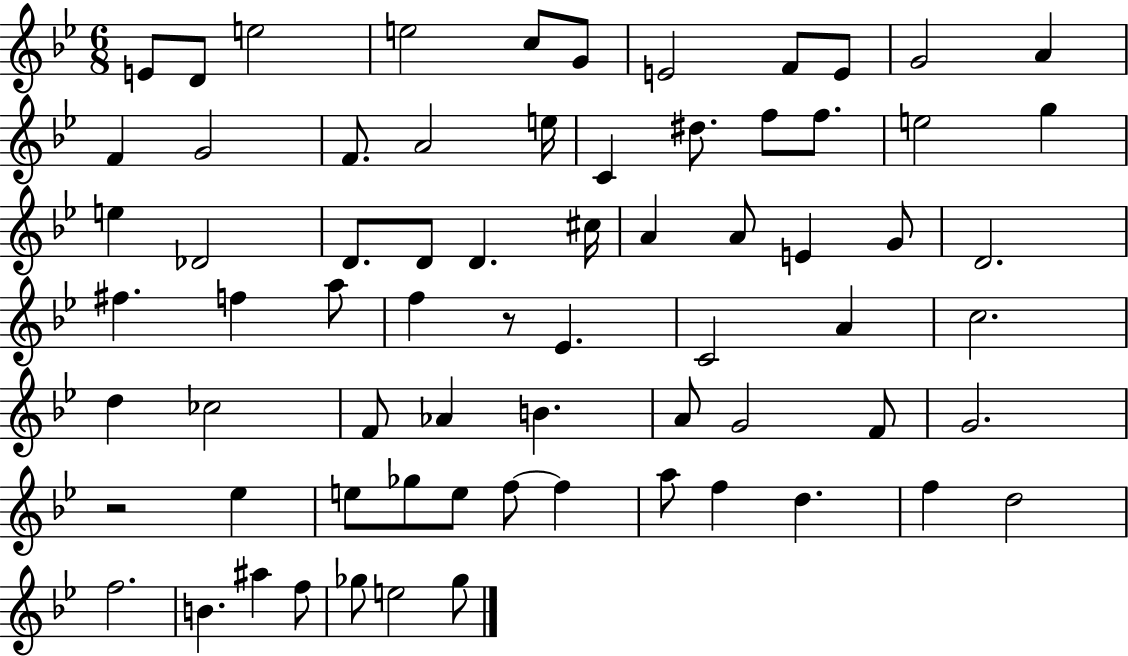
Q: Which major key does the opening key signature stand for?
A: Bb major